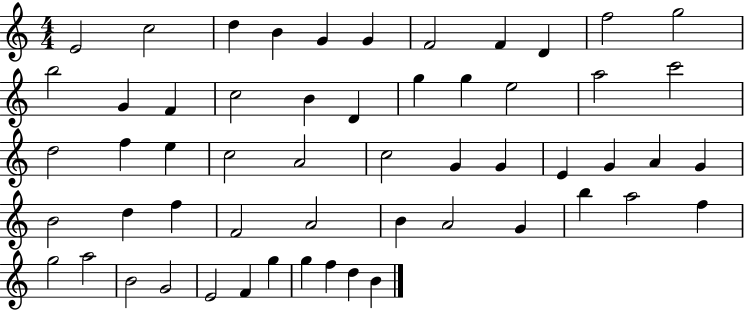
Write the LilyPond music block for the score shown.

{
  \clef treble
  \numericTimeSignature
  \time 4/4
  \key c \major
  e'2 c''2 | d''4 b'4 g'4 g'4 | f'2 f'4 d'4 | f''2 g''2 | \break b''2 g'4 f'4 | c''2 b'4 d'4 | g''4 g''4 e''2 | a''2 c'''2 | \break d''2 f''4 e''4 | c''2 a'2 | c''2 g'4 g'4 | e'4 g'4 a'4 g'4 | \break b'2 d''4 f''4 | f'2 a'2 | b'4 a'2 g'4 | b''4 a''2 f''4 | \break g''2 a''2 | b'2 g'2 | e'2 f'4 g''4 | g''4 f''4 d''4 b'4 | \break \bar "|."
}